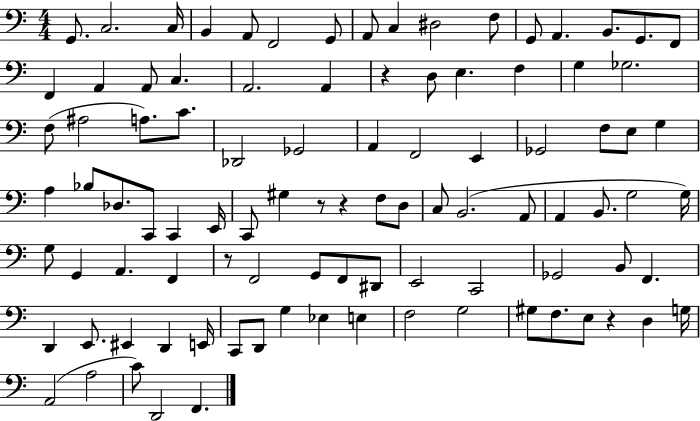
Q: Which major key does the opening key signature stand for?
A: C major